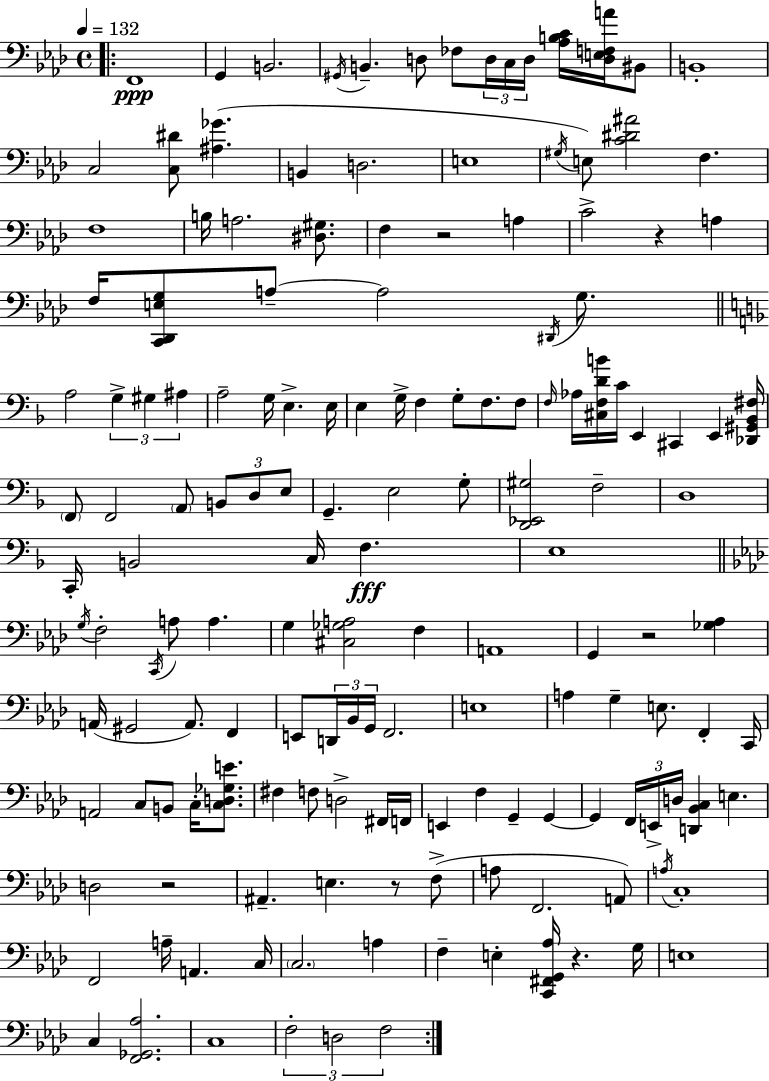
{
  \clef bass
  \time 4/4
  \defaultTimeSignature
  \key f \minor
  \tempo 4 = 132
  \repeat volta 2 { \bar ".|:" f,1\ppp | g,4 b,2. | \acciaccatura { gis,16 } b,4.-- d8 fes8 \tuplet 3/2 { d16 c16 d16 } <aes b c'>16 <d e f a'>16 bis,8 | b,1-. | \break c2 <c dis'>8 <ais ges'>4.( | b,4 d2. | e1 | \acciaccatura { gis16 } e8) <c' dis' ais'>2 f4. | \break f1 | b16 a2. <dis gis>8. | f4 r2 a4 | c'2-> r4 a4 | \break f16 <c, des, e g>8 a8--~ a2 \acciaccatura { dis,16 } g8. | \bar "||" \break \key d \minor a2 \tuplet 3/2 { g4-> gis4 ais4 } | a2-- g16 e4.-> e16 | e4 g16-> f4 g8-. f8. f8 | \grace { f16 } aes16 <cis f d' b'>16 c'16 e,4 cis,4 e,4 <des, gis, bes, fis>16 | \break \parenthesize f,8 f,2 \parenthesize a,8 \tuplet 3/2 { b,8 d8 e8 } | g,4.-- e2 g8-. | <d, ees, gis>2 f2-- | d1 | \break c,16-. b,2 c16 f4.\fff | e1 | \bar "||" \break \key f \minor \acciaccatura { g16 } f2-. \acciaccatura { c,16 } a8 a4. | g4 <cis ges a>2 f4 | a,1 | g,4 r2 <ges aes>4 | \break a,16( gis,2 a,8.) f,4 | e,8 \tuplet 3/2 { d,16 bes,16 g,16 } f,2. | e1 | a4 g4-- e8. f,4-. c,16 | \break a,2 c8 b,8 c16-. <c d ges e'>8. | fis4 f8 d2-> fis,16 f,16 | e,4 f4 g,4-- g,4~ | g,4 \tuplet 3/2 { f,16 e,16-> d16 } <d, bes, c>4 e4. | \break d2 r2 | ais,4.-- e4. r8 f8->( | a8 f,2. a,8) | \acciaccatura { a16 } c1-. | \break f,2 a16-- a,4. c16 | \parenthesize c2. a4 | f4-- e4-. <c, fis, g, aes>16 r4. g16 | e1 | \break c4 <f, ges, aes>2. | c1 | \tuplet 3/2 { f2-. d2 f2 } | }
}